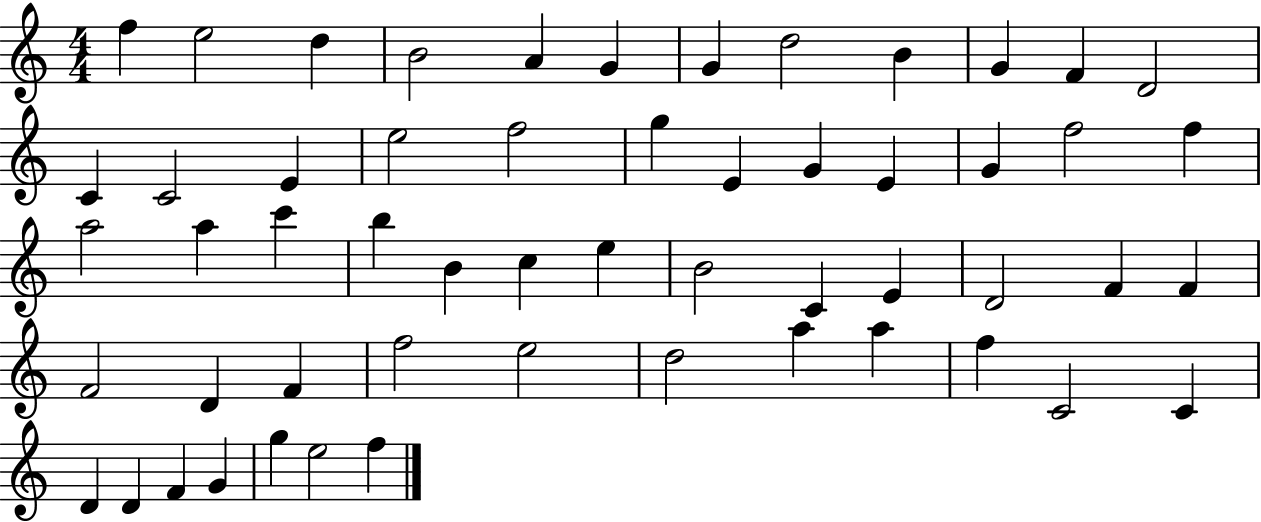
F5/q E5/h D5/q B4/h A4/q G4/q G4/q D5/h B4/q G4/q F4/q D4/h C4/q C4/h E4/q E5/h F5/h G5/q E4/q G4/q E4/q G4/q F5/h F5/q A5/h A5/q C6/q B5/q B4/q C5/q E5/q B4/h C4/q E4/q D4/h F4/q F4/q F4/h D4/q F4/q F5/h E5/h D5/h A5/q A5/q F5/q C4/h C4/q D4/q D4/q F4/q G4/q G5/q E5/h F5/q